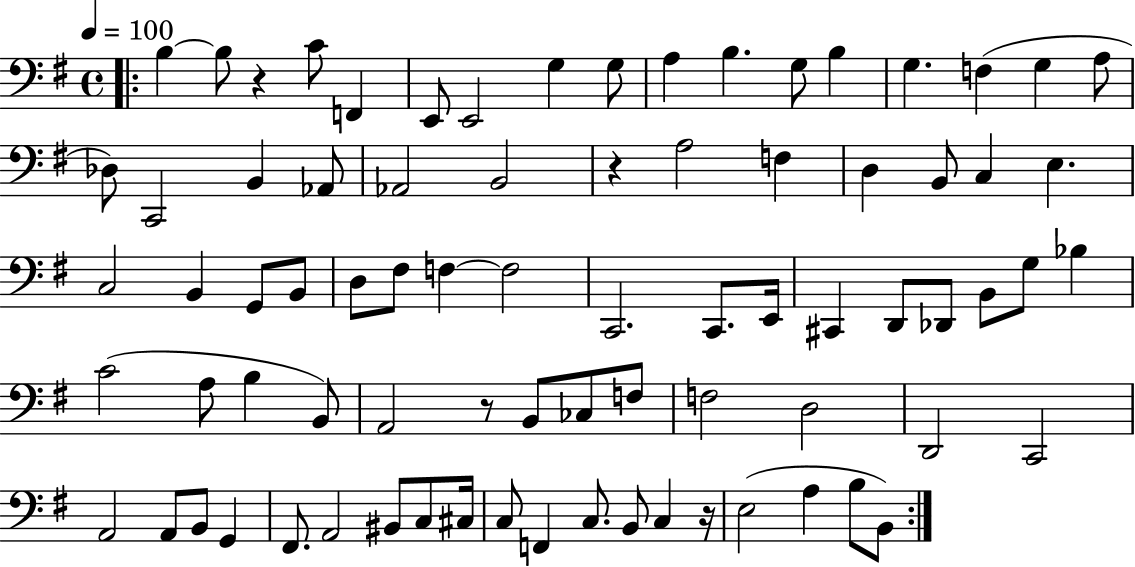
{
  \clef bass
  \time 4/4
  \defaultTimeSignature
  \key g \major
  \tempo 4 = 100
  \repeat volta 2 { \bar ".|:" b4~ b8 r4 c'8 f,4 | e,8 e,2 g4 g8 | a4 b4. g8 b4 | g4. f4( g4 a8 | \break des8) c,2 b,4 aes,8 | aes,2 b,2 | r4 a2 f4 | d4 b,8 c4 e4. | \break c2 b,4 g,8 b,8 | d8 fis8 f4~ f2 | c,2. c,8. e,16 | cis,4 d,8 des,8 b,8 g8 bes4 | \break c'2( a8 b4 b,8) | a,2 r8 b,8 ces8 f8 | f2 d2 | d,2 c,2 | \break a,2 a,8 b,8 g,4 | fis,8. a,2 bis,8 c8 cis16 | c8 f,4 c8. b,8 c4 r16 | e2( a4 b8 b,8) | \break }
}